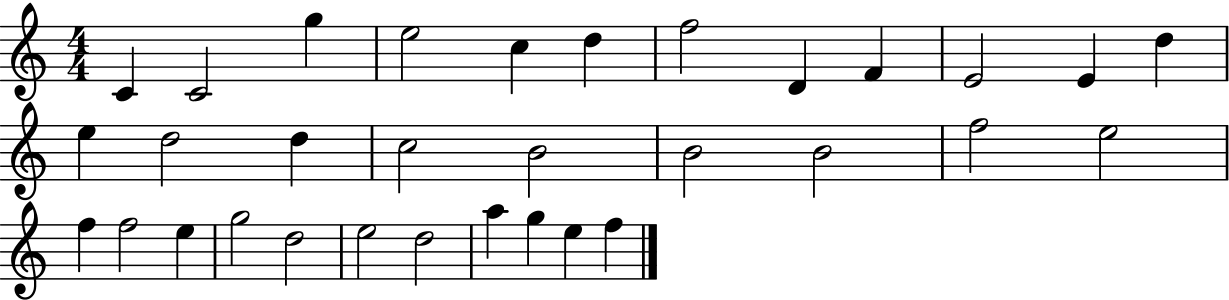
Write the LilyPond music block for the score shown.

{
  \clef treble
  \numericTimeSignature
  \time 4/4
  \key c \major
  c'4 c'2 g''4 | e''2 c''4 d''4 | f''2 d'4 f'4 | e'2 e'4 d''4 | \break e''4 d''2 d''4 | c''2 b'2 | b'2 b'2 | f''2 e''2 | \break f''4 f''2 e''4 | g''2 d''2 | e''2 d''2 | a''4 g''4 e''4 f''4 | \break \bar "|."
}